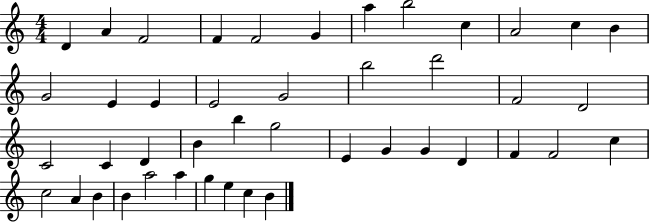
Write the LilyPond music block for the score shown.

{
  \clef treble
  \numericTimeSignature
  \time 4/4
  \key c \major
  d'4 a'4 f'2 | f'4 f'2 g'4 | a''4 b''2 c''4 | a'2 c''4 b'4 | \break g'2 e'4 e'4 | e'2 g'2 | b''2 d'''2 | f'2 d'2 | \break c'2 c'4 d'4 | b'4 b''4 g''2 | e'4 g'4 g'4 d'4 | f'4 f'2 c''4 | \break c''2 a'4 b'4 | b'4 a''2 a''4 | g''4 e''4 c''4 b'4 | \bar "|."
}